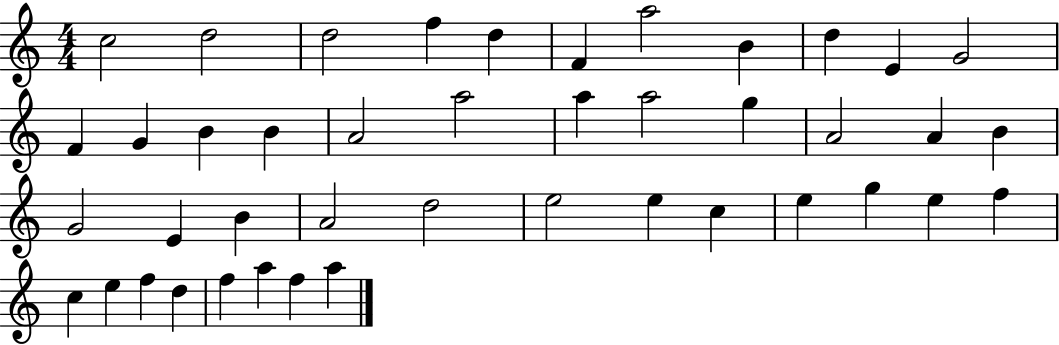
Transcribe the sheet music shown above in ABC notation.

X:1
T:
M:4/4
L:1/8
K:C
c4 d4 | d4 f2 d2 | F2 a4 B2 | d2 E2 G4 |
F2 G2 B2 B2 | A4 a4 | a2 a4 g2 | A4 A2 B2 |
G4 E2 B2 | A4 d4 | e4 e2 c2 | e2 g2 e2 f2 |
c2 e2 f2 d2 | f2 a2 f2 a2 |]